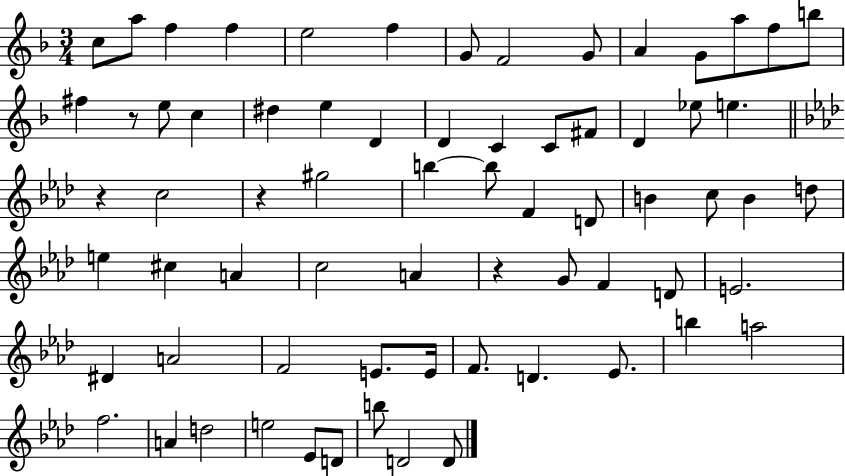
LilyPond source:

{
  \clef treble
  \numericTimeSignature
  \time 3/4
  \key f \major
  c''8 a''8 f''4 f''4 | e''2 f''4 | g'8 f'2 g'8 | a'4 g'8 a''8 f''8 b''8 | \break fis''4 r8 e''8 c''4 | dis''4 e''4 d'4 | d'4 c'4 c'8 fis'8 | d'4 ees''8 e''4. | \break \bar "||" \break \key aes \major r4 c''2 | r4 gis''2 | b''4~ b''8 f'4 d'8 | b'4 c''8 b'4 d''8 | \break e''4 cis''4 a'4 | c''2 a'4 | r4 g'8 f'4 d'8 | e'2. | \break dis'4 a'2 | f'2 e'8. e'16 | f'8. d'4. ees'8. | b''4 a''2 | \break f''2. | a'4 d''2 | e''2 ees'8 d'8 | b''8 d'2 d'8 | \break \bar "|."
}